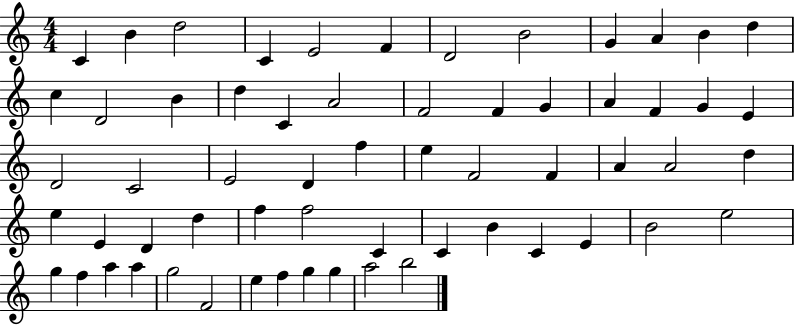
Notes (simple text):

C4/q B4/q D5/h C4/q E4/h F4/q D4/h B4/h G4/q A4/q B4/q D5/q C5/q D4/h B4/q D5/q C4/q A4/h F4/h F4/q G4/q A4/q F4/q G4/q E4/q D4/h C4/h E4/h D4/q F5/q E5/q F4/h F4/q A4/q A4/h D5/q E5/q E4/q D4/q D5/q F5/q F5/h C4/q C4/q B4/q C4/q E4/q B4/h E5/h G5/q F5/q A5/q A5/q G5/h F4/h E5/q F5/q G5/q G5/q A5/h B5/h